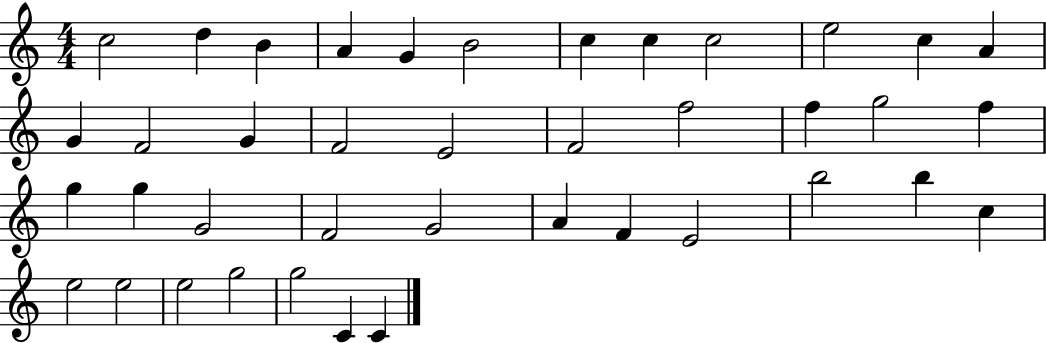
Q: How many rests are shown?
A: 0